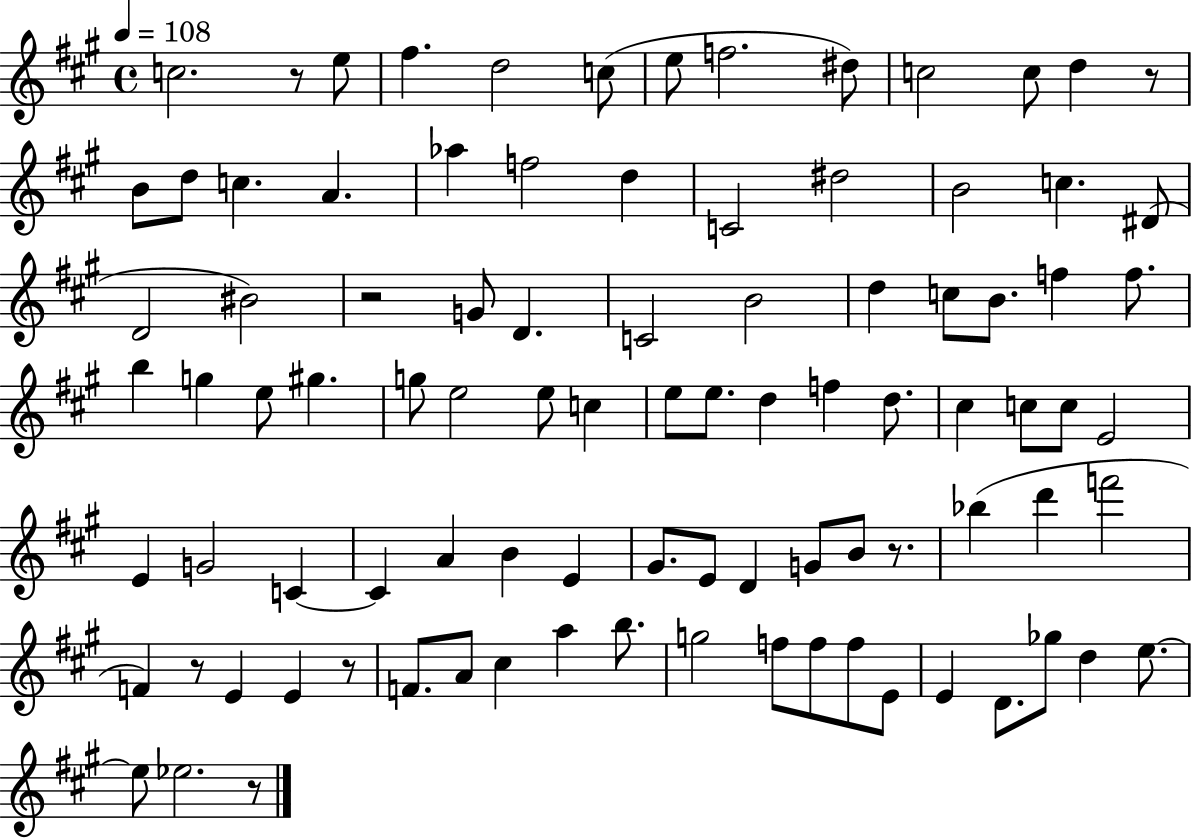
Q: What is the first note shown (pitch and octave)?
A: C5